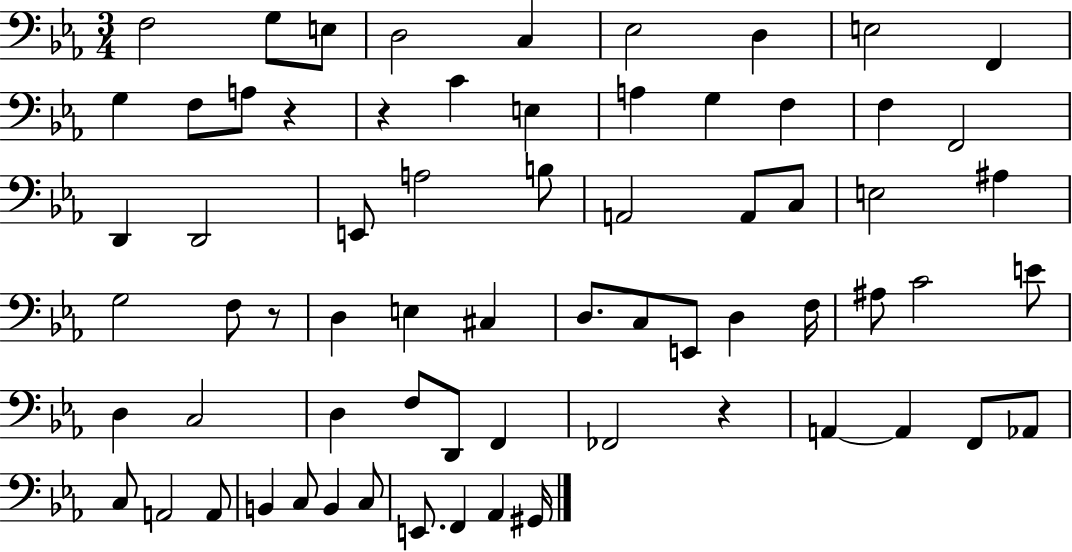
{
  \clef bass
  \numericTimeSignature
  \time 3/4
  \key ees \major
  f2 g8 e8 | d2 c4 | ees2 d4 | e2 f,4 | \break g4 f8 a8 r4 | r4 c'4 e4 | a4 g4 f4 | f4 f,2 | \break d,4 d,2 | e,8 a2 b8 | a,2 a,8 c8 | e2 ais4 | \break g2 f8 r8 | d4 e4 cis4 | d8. c8 e,8 d4 f16 | ais8 c'2 e'8 | \break d4 c2 | d4 f8 d,8 f,4 | fes,2 r4 | a,4~ a,4 f,8 aes,8 | \break c8 a,2 a,8 | b,4 c8 b,4 c8 | e,8. f,4 aes,4 gis,16 | \bar "|."
}